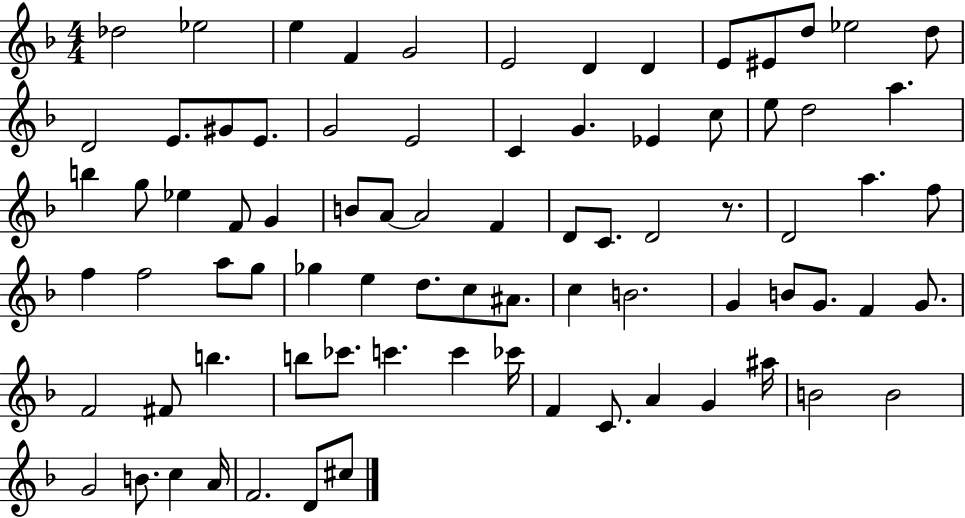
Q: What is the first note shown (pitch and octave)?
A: Db5